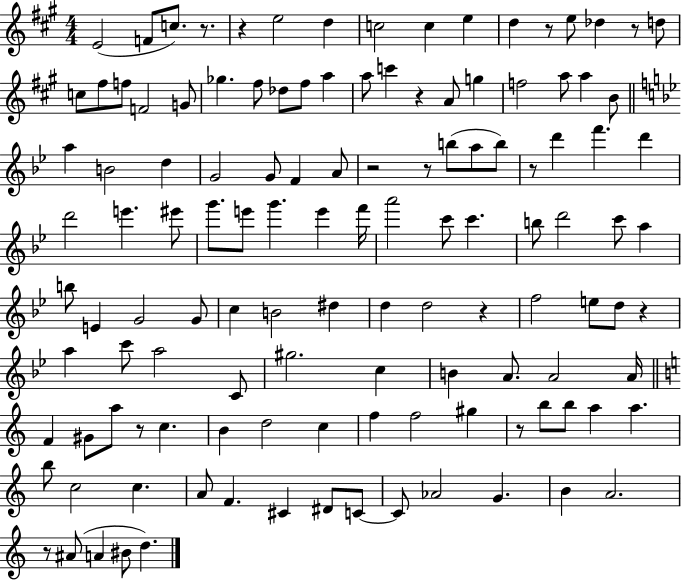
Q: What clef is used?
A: treble